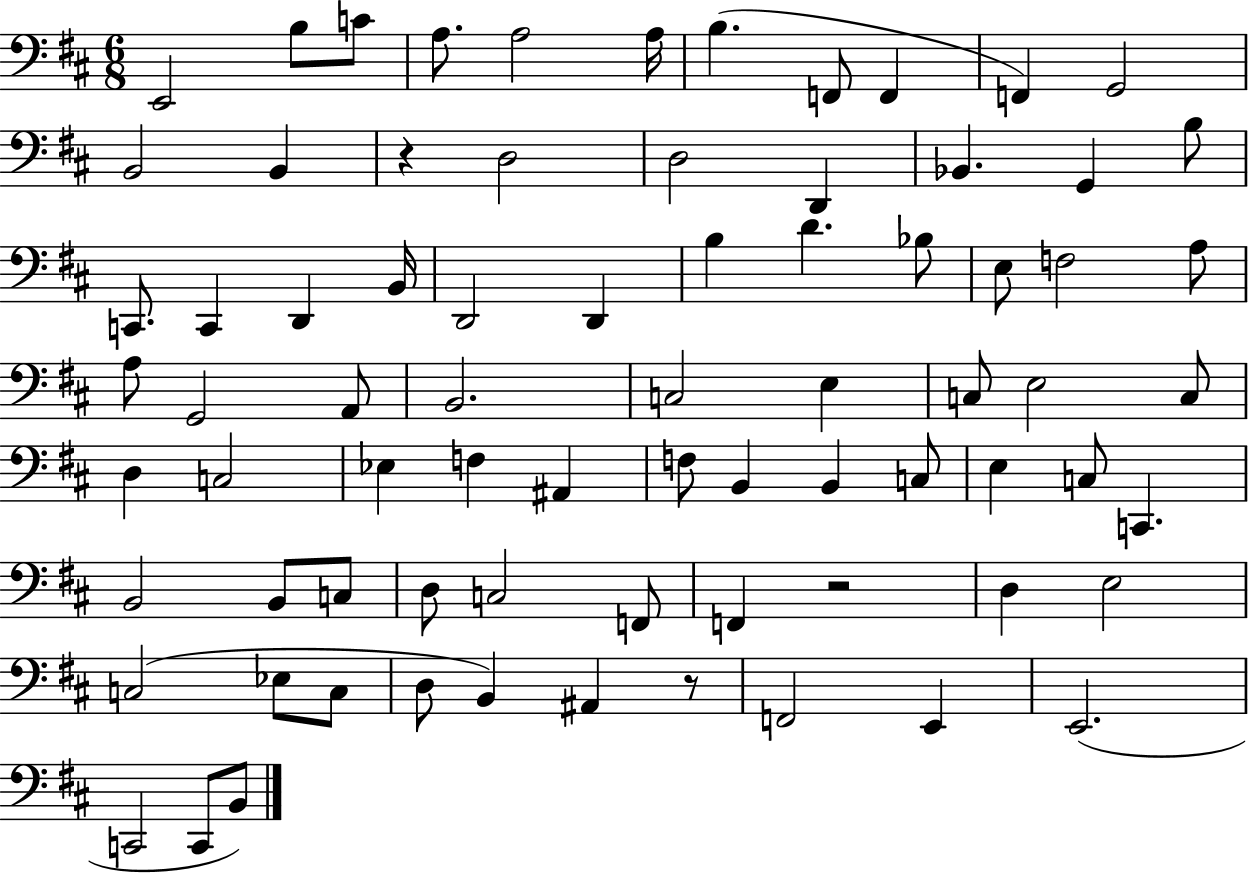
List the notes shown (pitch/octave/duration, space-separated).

E2/h B3/e C4/e A3/e. A3/h A3/s B3/q. F2/e F2/q F2/q G2/h B2/h B2/q R/q D3/h D3/h D2/q Bb2/q. G2/q B3/e C2/e. C2/q D2/q B2/s D2/h D2/q B3/q D4/q. Bb3/e E3/e F3/h A3/e A3/e G2/h A2/e B2/h. C3/h E3/q C3/e E3/h C3/e D3/q C3/h Eb3/q F3/q A#2/q F3/e B2/q B2/q C3/e E3/q C3/e C2/q. B2/h B2/e C3/e D3/e C3/h F2/e F2/q R/h D3/q E3/h C3/h Eb3/e C3/e D3/e B2/q A#2/q R/e F2/h E2/q E2/h. C2/h C2/e B2/e